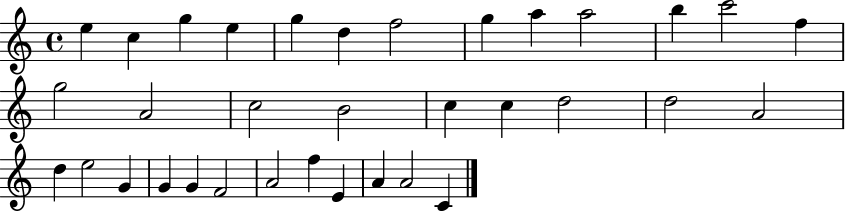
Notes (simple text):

E5/q C5/q G5/q E5/q G5/q D5/q F5/h G5/q A5/q A5/h B5/q C6/h F5/q G5/h A4/h C5/h B4/h C5/q C5/q D5/h D5/h A4/h D5/q E5/h G4/q G4/q G4/q F4/h A4/h F5/q E4/q A4/q A4/h C4/q